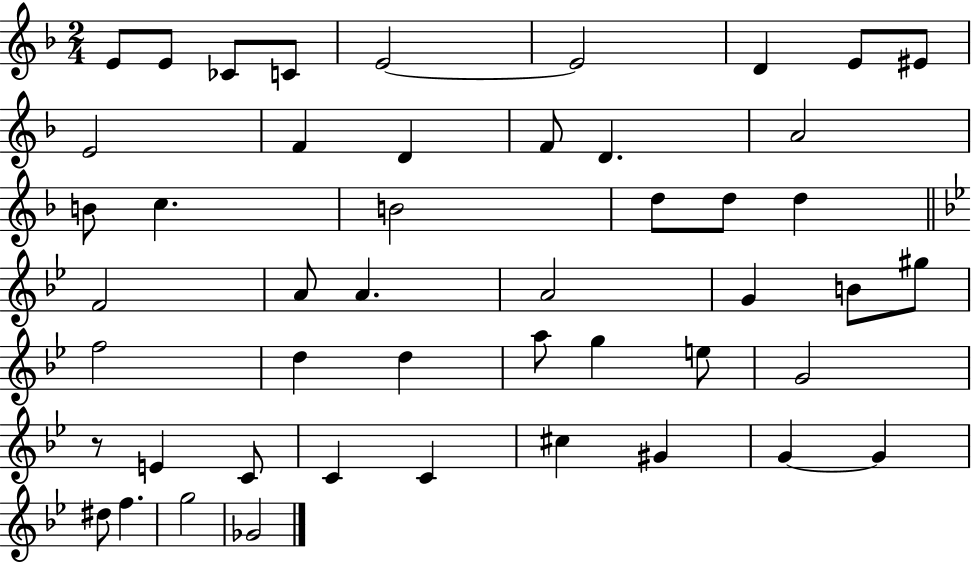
X:1
T:
M:2/4
L:1/8
K:F
E E _C =C | E4- | E4 | D2 E ^E |
E4 | F2 D2 | F D3 | A4 |
=B c3 | =B4 | d d d2 ||
K:Gm
F4 | A A3 | A4 | G2 =B ^g |
f4 | d2 d2 | a g2 =e | G4 |
z =E2 C | C2 C2 | ^c2 ^G2 | G2- G2 |
^d f3 | g4 | _G4 |]